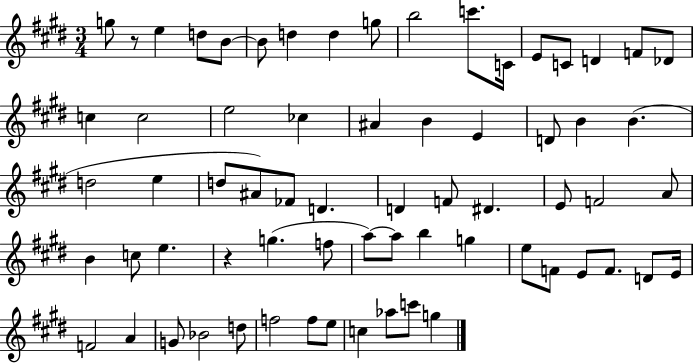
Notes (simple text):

G5/e R/e E5/q D5/e B4/e B4/e D5/q D5/q G5/e B5/h C6/e. C4/s E4/e C4/e D4/q F4/e Db4/e C5/q C5/h E5/h Cb5/q A#4/q B4/q E4/q D4/e B4/q B4/q. D5/h E5/q D5/e A#4/e Fb4/e D4/q. D4/q F4/e D#4/q. E4/e F4/h A4/e B4/q C5/e E5/q. R/q G5/q. F5/e A5/e A5/e B5/q G5/q E5/e F4/e E4/e F4/e. D4/e E4/s F4/h A4/q G4/e Bb4/h D5/e F5/h F5/e E5/e C5/q Ab5/e C6/e G5/q